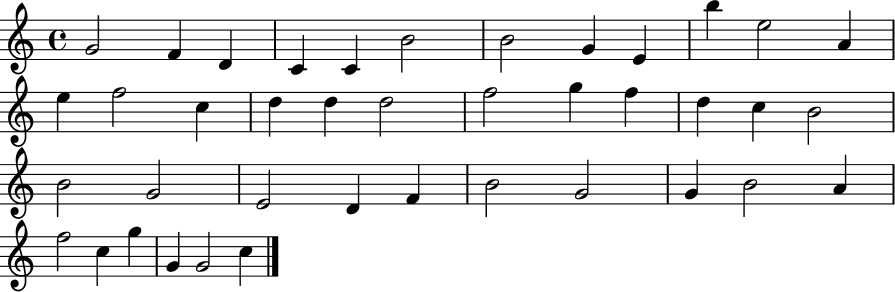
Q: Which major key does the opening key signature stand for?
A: C major